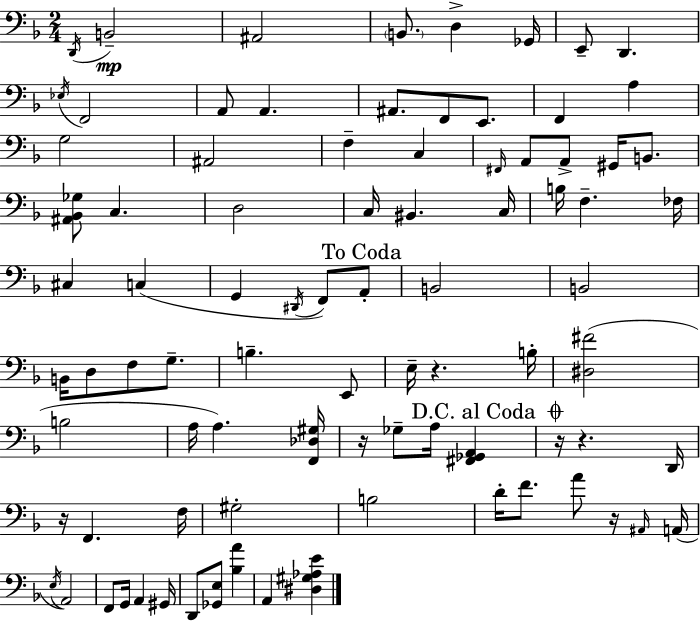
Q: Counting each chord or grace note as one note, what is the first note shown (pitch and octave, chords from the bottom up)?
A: D2